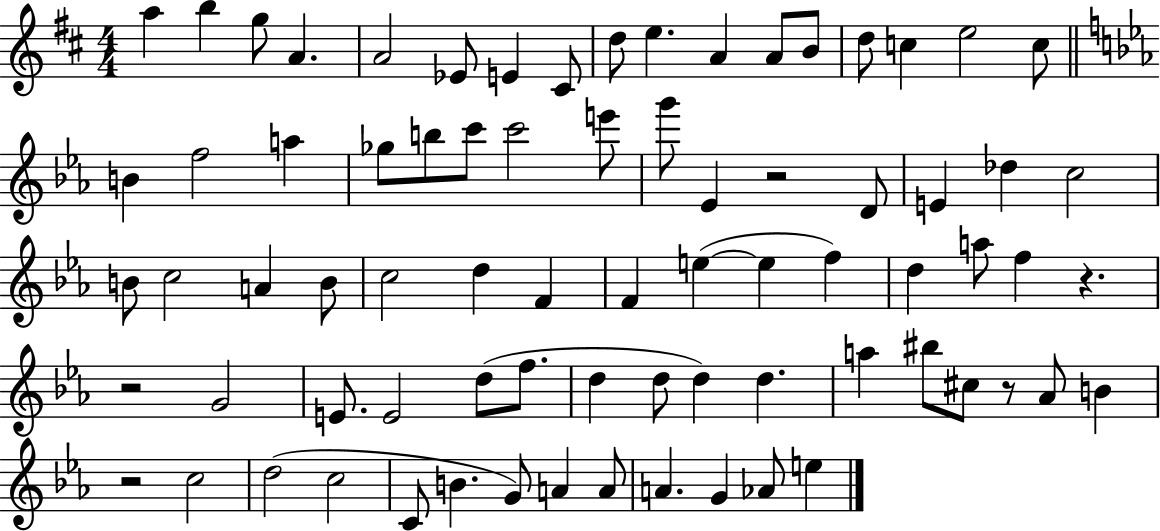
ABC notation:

X:1
T:
M:4/4
L:1/8
K:D
a2 b2 g A3 | A4 _E =E2 C | d e3 A2 A B | d =c2 e4 =c ||
K:Cm
=B2 f4 =a2 | _g =b c' c'4 =e' | g' E2 z4 D | =E2 _d2 c4 |
=B c4 =A2 =B | c4 d2 F2 | F2 (=e2- =e2 f2) | d2 =a f2 z3 |
z4 G4 | =E3/2 =E4 (d f3/2 | d2 d d2) d3 | =a2 ^b ^c z _A =B2 |
z4 c4 | (d4 c4 | C =B3 G) =A2 =A | =A3 G2 _A =e2 |]